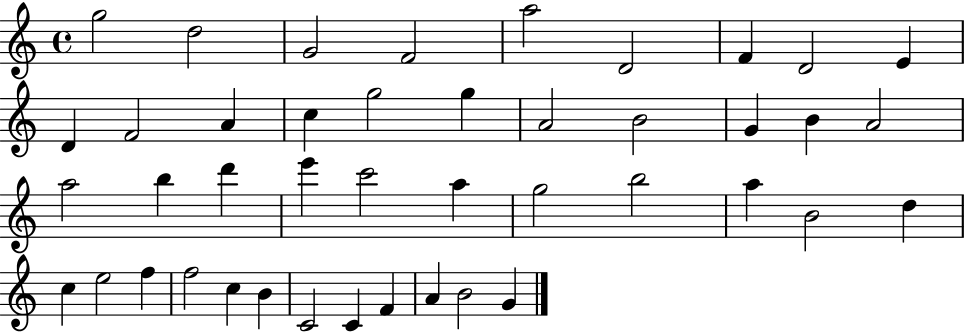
{
  \clef treble
  \time 4/4
  \defaultTimeSignature
  \key c \major
  g''2 d''2 | g'2 f'2 | a''2 d'2 | f'4 d'2 e'4 | \break d'4 f'2 a'4 | c''4 g''2 g''4 | a'2 b'2 | g'4 b'4 a'2 | \break a''2 b''4 d'''4 | e'''4 c'''2 a''4 | g''2 b''2 | a''4 b'2 d''4 | \break c''4 e''2 f''4 | f''2 c''4 b'4 | c'2 c'4 f'4 | a'4 b'2 g'4 | \break \bar "|."
}